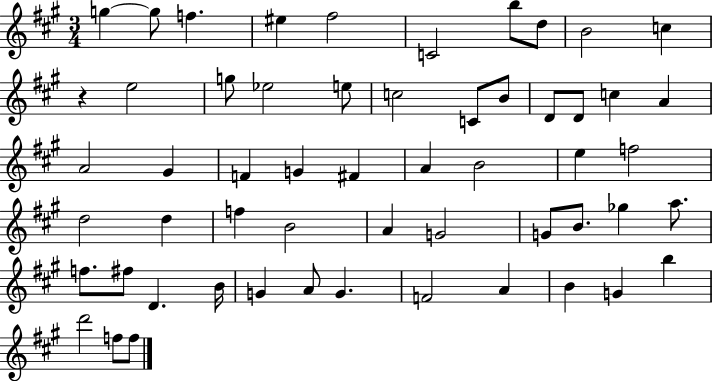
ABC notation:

X:1
T:
M:3/4
L:1/8
K:A
=g2- =g =f3 | ^e2 f4 | =C4 b d | B4 =c2 |
z2 e4 | =g _e4 =e | =c4 =C B | D D =c2 A2 |
A4 G2 | =F2 =G2 ^F2 | A2 B4 | e2 =f4 |
d4 d2 | =f2 B4 | A2 =G4 | =G B3/2 _g2 a3/2 |
=f3/2 ^f D3 B/2 | =G2 A =G3 | =F4 A2 | B2 =G2 b2 |
d'4 =f =f |]